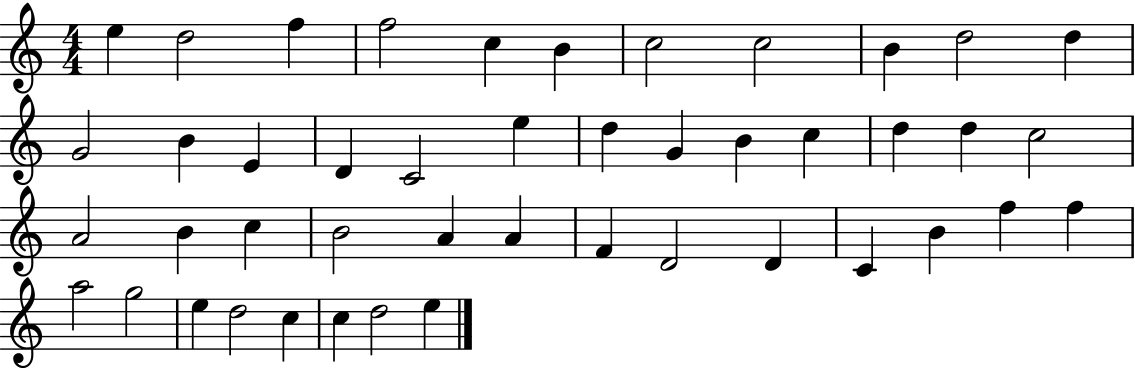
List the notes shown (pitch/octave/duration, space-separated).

E5/q D5/h F5/q F5/h C5/q B4/q C5/h C5/h B4/q D5/h D5/q G4/h B4/q E4/q D4/q C4/h E5/q D5/q G4/q B4/q C5/q D5/q D5/q C5/h A4/h B4/q C5/q B4/h A4/q A4/q F4/q D4/h D4/q C4/q B4/q F5/q F5/q A5/h G5/h E5/q D5/h C5/q C5/q D5/h E5/q